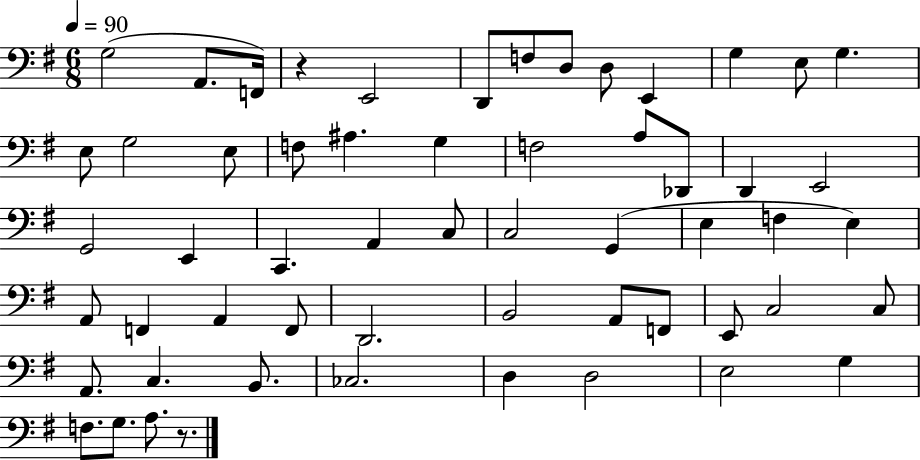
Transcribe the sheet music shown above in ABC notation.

X:1
T:
M:6/8
L:1/8
Q:1/4=90
K:G clef=bass
(G,4 A,,3/2 =F,,/2) | z2 E,,4 | D,, =F, D, D, E,,2 | G,2 E, G,3 |
E, G,4 E, | =F, ^A,3 G,2 | =F,4 A, _D,, | D,,2 E,,4 |
G,,4 E,,2 | C,,3 A,,2 C, | C,4 (G,,2 | E,2 =F,2 E,2) |
A,, =F,,2 A,,2 =F,, | D,,6 | B,,4 A,, =F,, | E,, C,4 C, |
A,,3/2 C,3 B,,3/2 | _C,6 | D,2 D,4 | E,4 G,2 |
=F,3/2 G,3/2 A,3/2 z3/2 |]